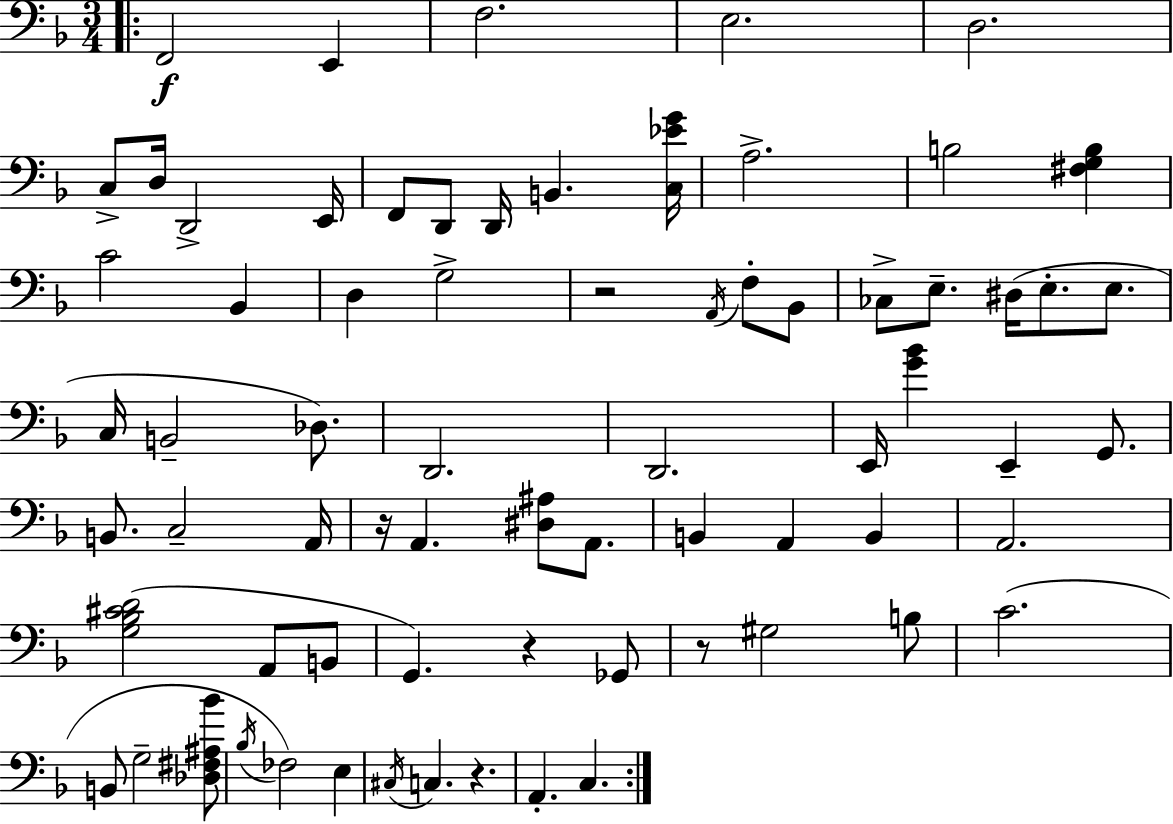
F2/h E2/q F3/h. E3/h. D3/h. C3/e D3/s D2/h E2/s F2/e D2/e D2/s B2/q. [C3,Eb4,G4]/s A3/h. B3/h [F#3,G3,B3]/q C4/h Bb2/q D3/q G3/h R/h {A2/s} F3/e Bb2/e Cb3/e E3/e. D#3/s E3/e. E3/e. C3/s B2/h Db3/e. D2/h. D2/h. E2/s [G4,Bb4]/q E2/q G2/e. B2/e. C3/h A2/s R/s A2/q. [D#3,A#3]/e A2/e. B2/q A2/q B2/q A2/h. [G3,Bb3,C#4,D4]/h A2/e B2/e G2/q. R/q Gb2/e R/e G#3/h B3/e C4/h. B2/e G3/h [Db3,F#3,A#3,Bb4]/e {Bb3/s} Fb3/h E3/q {C#3/s} C3/q. R/q. A2/q. C3/q.